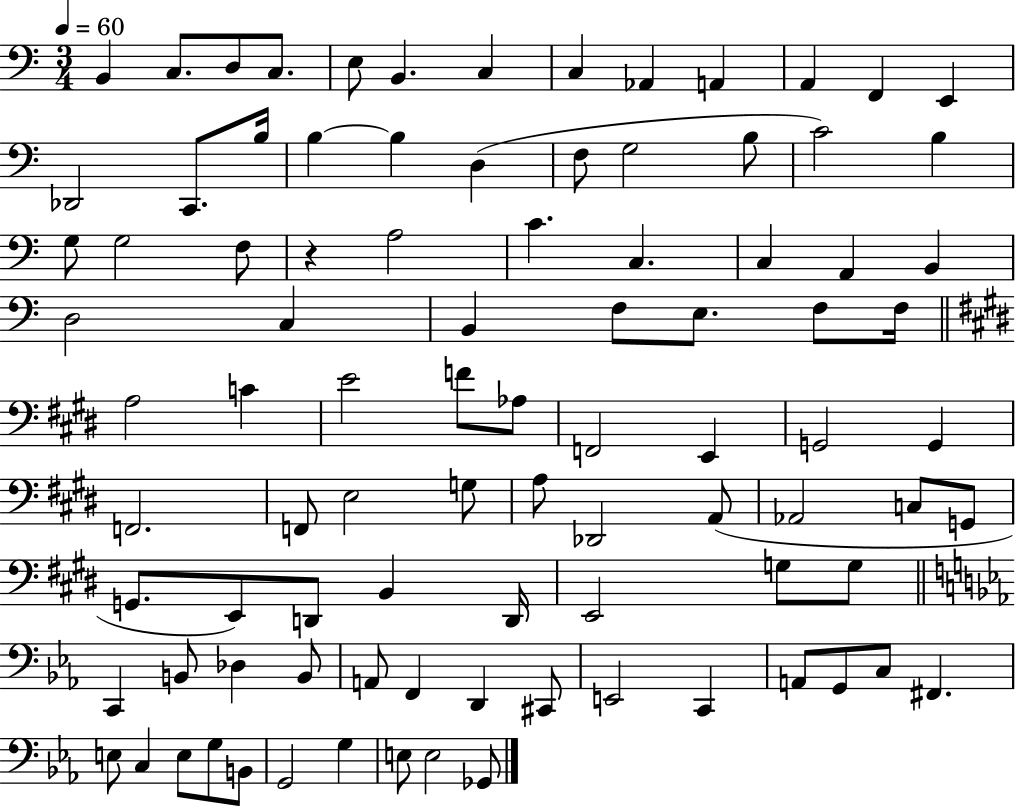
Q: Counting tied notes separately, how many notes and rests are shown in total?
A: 92